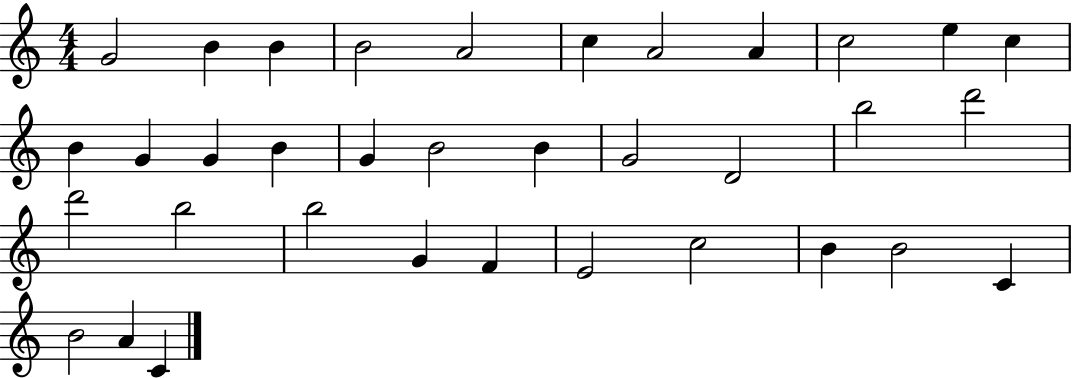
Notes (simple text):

G4/h B4/q B4/q B4/h A4/h C5/q A4/h A4/q C5/h E5/q C5/q B4/q G4/q G4/q B4/q G4/q B4/h B4/q G4/h D4/h B5/h D6/h D6/h B5/h B5/h G4/q F4/q E4/h C5/h B4/q B4/h C4/q B4/h A4/q C4/q